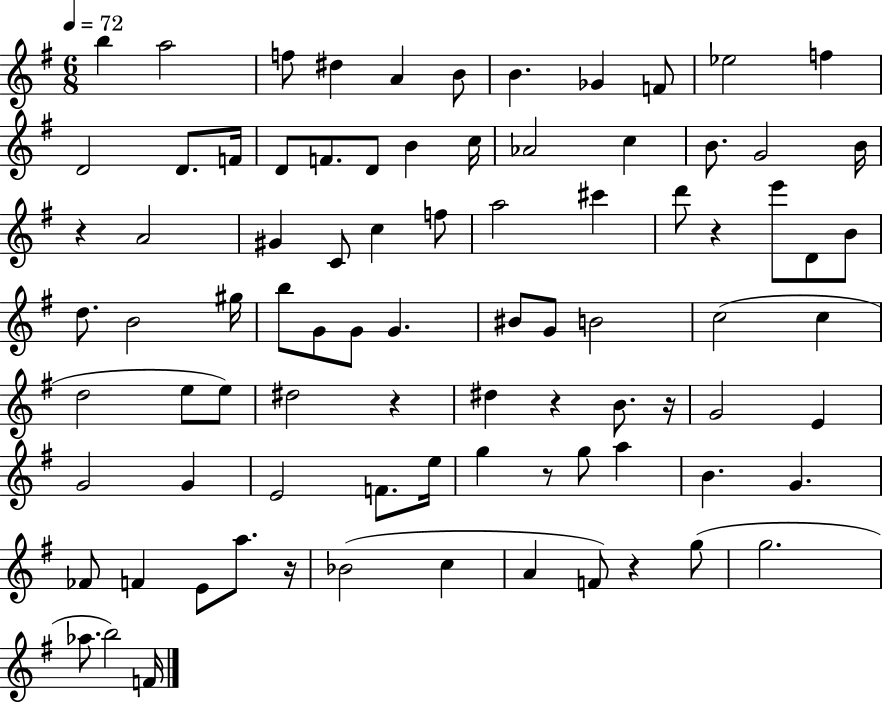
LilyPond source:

{
  \clef treble
  \numericTimeSignature
  \time 6/8
  \key g \major
  \tempo 4 = 72
  b''4 a''2 | f''8 dis''4 a'4 b'8 | b'4. ges'4 f'8 | ees''2 f''4 | \break d'2 d'8. f'16 | d'8 f'8. d'8 b'4 c''16 | aes'2 c''4 | b'8. g'2 b'16 | \break r4 a'2 | gis'4 c'8 c''4 f''8 | a''2 cis'''4 | d'''8 r4 e'''8 d'8 b'8 | \break d''8. b'2 gis''16 | b''8 g'8 g'8 g'4. | bis'8 g'8 b'2 | c''2( c''4 | \break d''2 e''8 e''8) | dis''2 r4 | dis''4 r4 b'8. r16 | g'2 e'4 | \break g'2 g'4 | e'2 f'8. e''16 | g''4 r8 g''8 a''4 | b'4. g'4. | \break fes'8 f'4 e'8 a''8. r16 | bes'2( c''4 | a'4 f'8) r4 g''8( | g''2. | \break aes''8. b''2) f'16 | \bar "|."
}